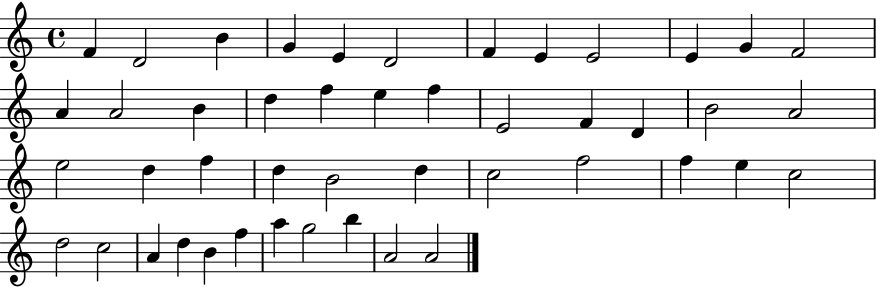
X:1
T:
M:C
L:1/8
K:C
F2 D4 B2 | G2 E2 D4 | F2 E2 E4 | E2 G2 F4 |
A2 A4 B2 | d2 f2 e2 f2 | E4 F2 D2 | B4 A4 |
e4 d2 f2 | d2 B4 d2 | c4 f4 | f2 e2 c4 |
d4 c4 | A2 d2 B2 f2 | a2 g4 b2 | A4 A4 |]